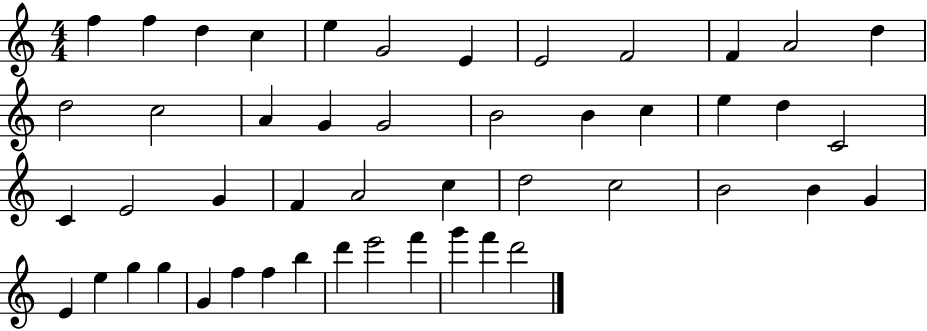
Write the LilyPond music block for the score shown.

{
  \clef treble
  \numericTimeSignature
  \time 4/4
  \key c \major
  f''4 f''4 d''4 c''4 | e''4 g'2 e'4 | e'2 f'2 | f'4 a'2 d''4 | \break d''2 c''2 | a'4 g'4 g'2 | b'2 b'4 c''4 | e''4 d''4 c'2 | \break c'4 e'2 g'4 | f'4 a'2 c''4 | d''2 c''2 | b'2 b'4 g'4 | \break e'4 e''4 g''4 g''4 | g'4 f''4 f''4 b''4 | d'''4 e'''2 f'''4 | g'''4 f'''4 d'''2 | \break \bar "|."
}